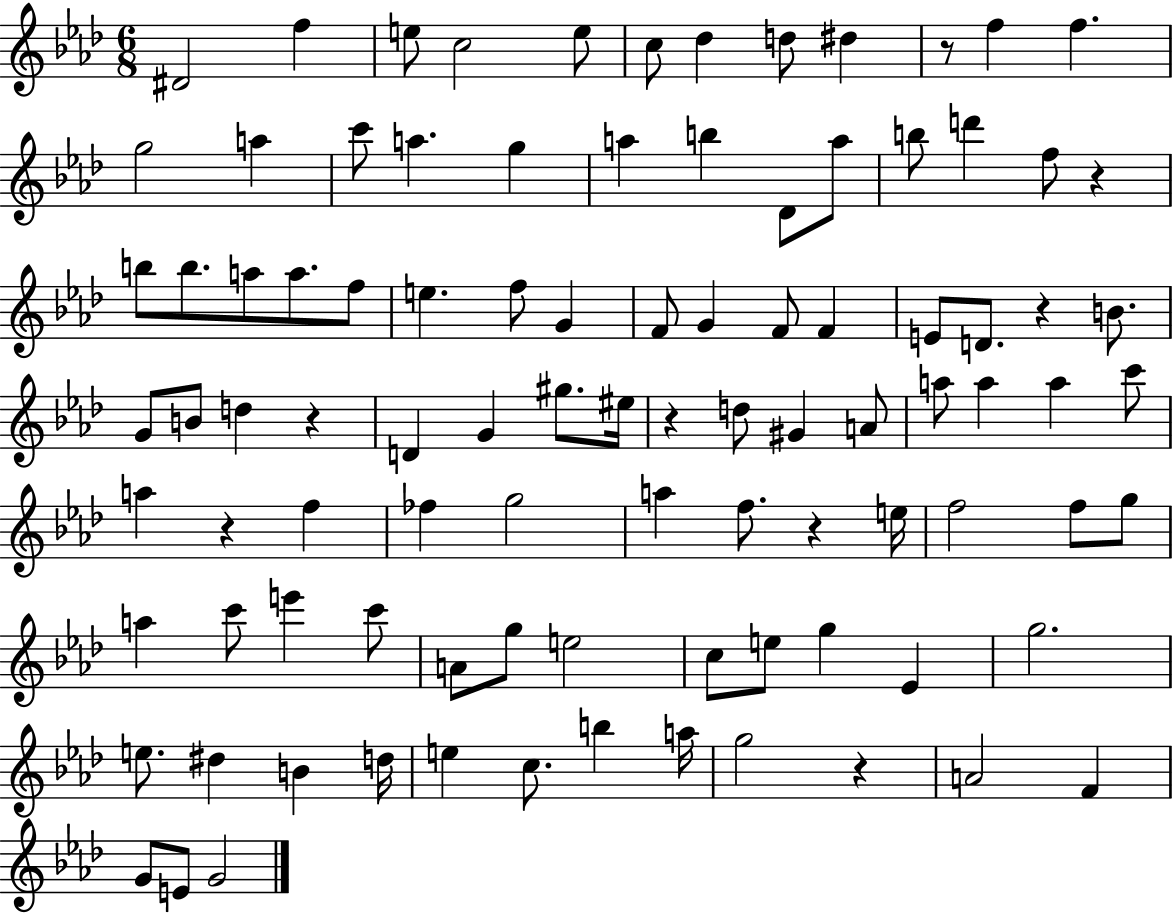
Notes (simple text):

D#4/h F5/q E5/e C5/h E5/e C5/e Db5/q D5/e D#5/q R/e F5/q F5/q. G5/h A5/q C6/e A5/q. G5/q A5/q B5/q Db4/e A5/e B5/e D6/q F5/e R/q B5/e B5/e. A5/e A5/e. F5/e E5/q. F5/e G4/q F4/e G4/q F4/e F4/q E4/e D4/e. R/q B4/e. G4/e B4/e D5/q R/q D4/q G4/q G#5/e. E#5/s R/q D5/e G#4/q A4/e A5/e A5/q A5/q C6/e A5/q R/q F5/q Fb5/q G5/h A5/q F5/e. R/q E5/s F5/h F5/e G5/e A5/q C6/e E6/q C6/e A4/e G5/e E5/h C5/e E5/e G5/q Eb4/q G5/h. E5/e. D#5/q B4/q D5/s E5/q C5/e. B5/q A5/s G5/h R/q A4/h F4/q G4/e E4/e G4/h